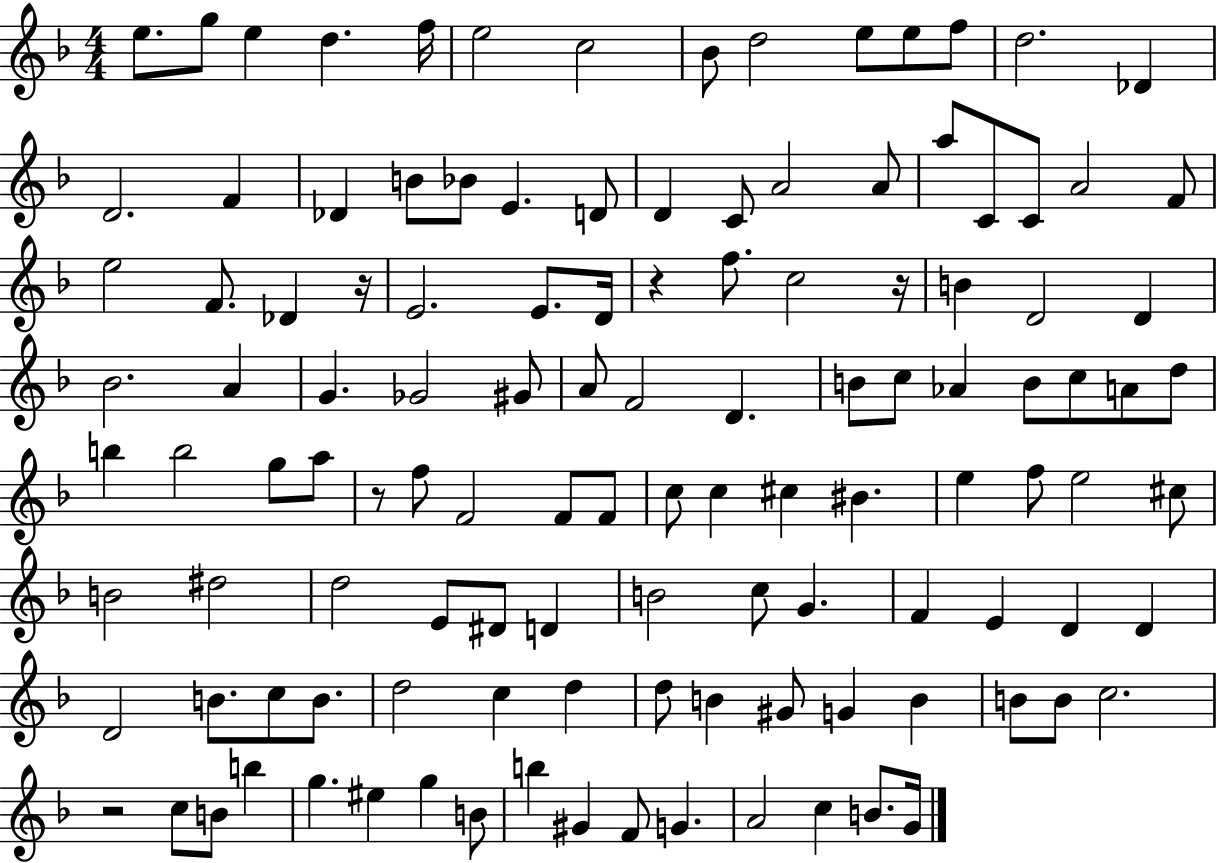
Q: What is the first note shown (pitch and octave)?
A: E5